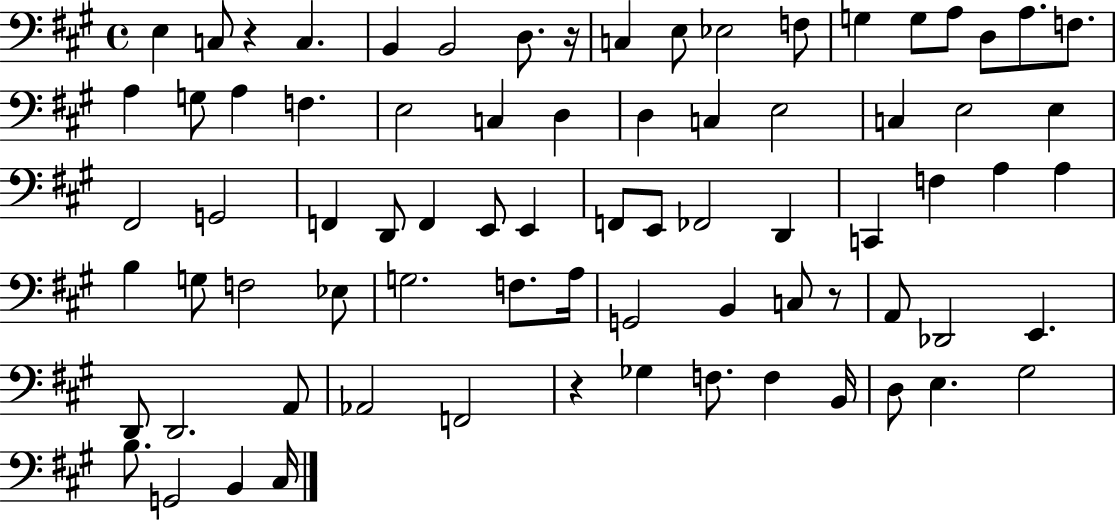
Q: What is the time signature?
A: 4/4